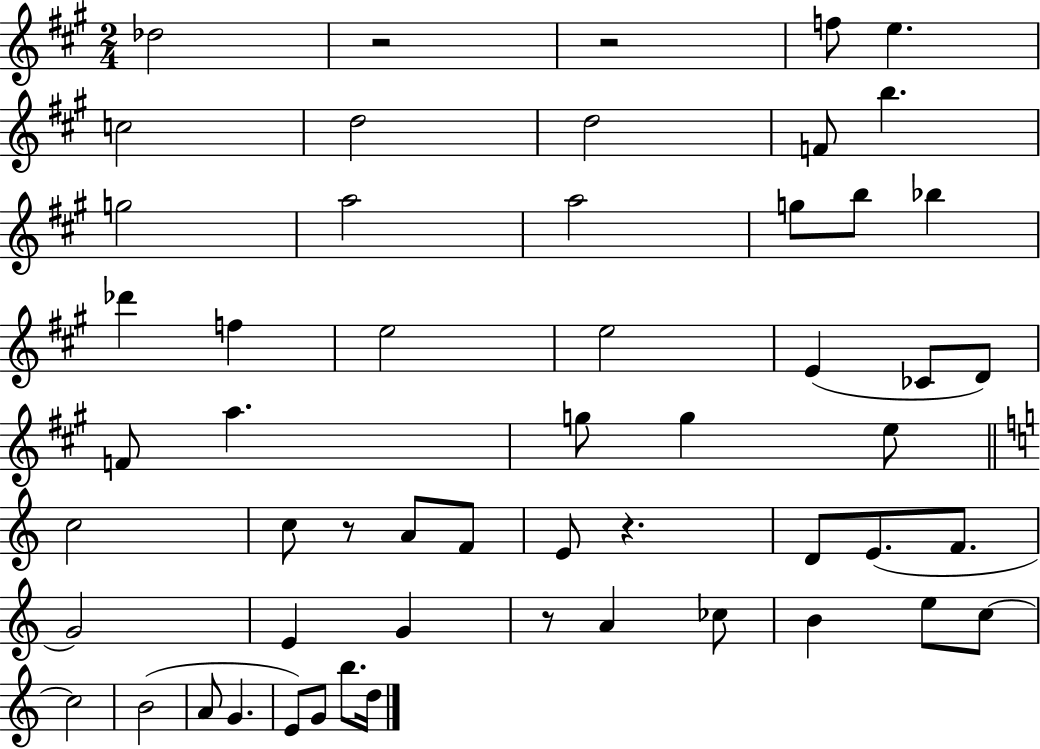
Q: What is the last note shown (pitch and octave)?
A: D5